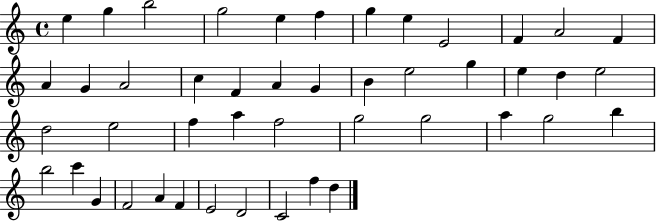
{
  \clef treble
  \time 4/4
  \defaultTimeSignature
  \key c \major
  e''4 g''4 b''2 | g''2 e''4 f''4 | g''4 e''4 e'2 | f'4 a'2 f'4 | \break a'4 g'4 a'2 | c''4 f'4 a'4 g'4 | b'4 e''2 g''4 | e''4 d''4 e''2 | \break d''2 e''2 | f''4 a''4 f''2 | g''2 g''2 | a''4 g''2 b''4 | \break b''2 c'''4 g'4 | f'2 a'4 f'4 | e'2 d'2 | c'2 f''4 d''4 | \break \bar "|."
}